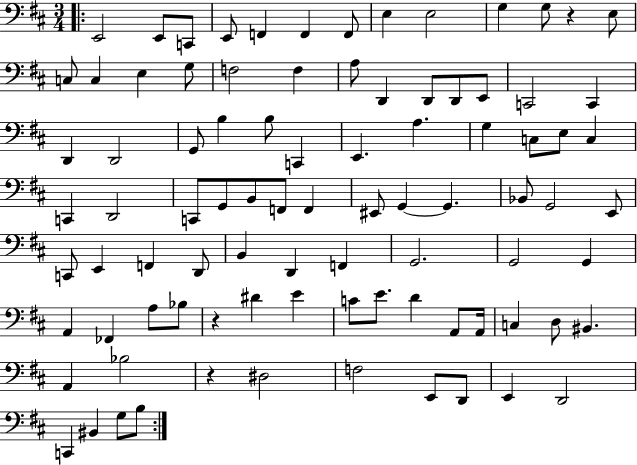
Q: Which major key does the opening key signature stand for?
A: D major